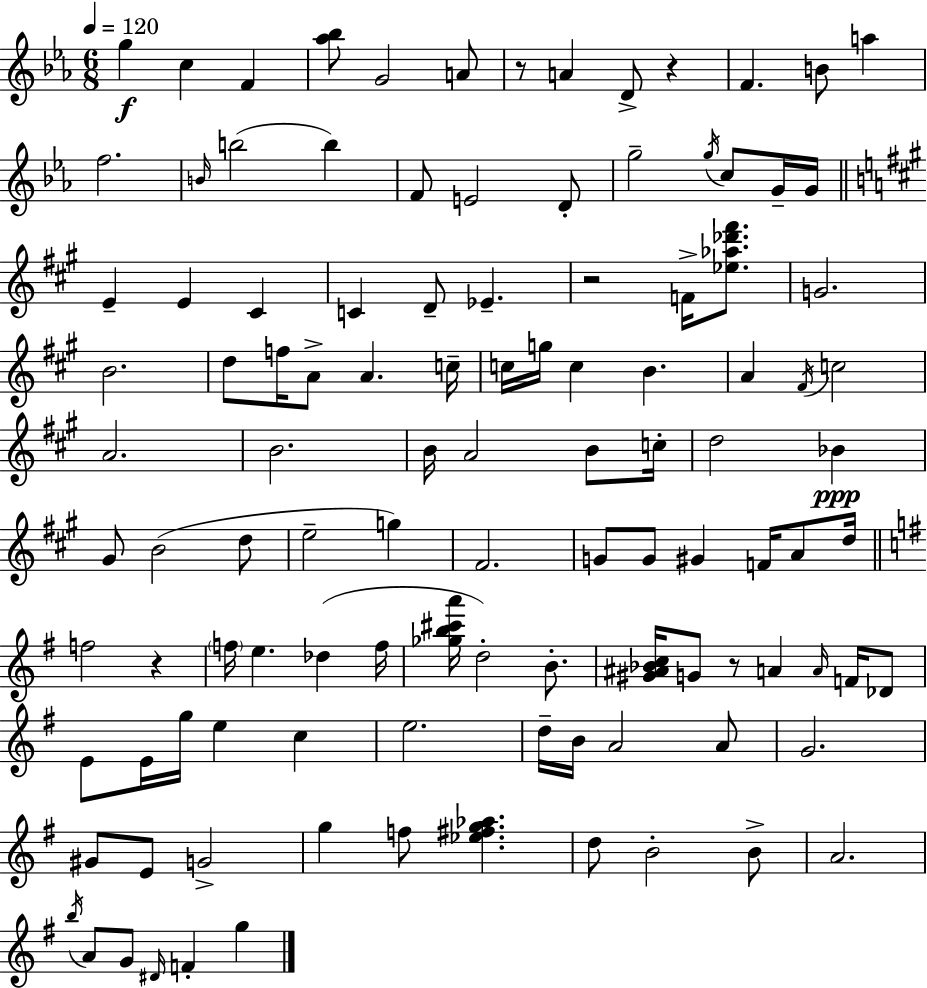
G5/q C5/q F4/q [Ab5,Bb5]/e G4/h A4/e R/e A4/q D4/e R/q F4/q. B4/e A5/q F5/h. {B4/s} B5/h B5/q F4/e E4/h D4/e G5/h {G5/s} C5/e G4/s G4/s E4/q E4/q C#4/q C4/q D4/e Eb4/q. R/h F4/s [Eb5,Ab5,Db6,F#6]/e. G4/h. B4/h. D5/e F5/s A4/e A4/q. C5/s C5/s G5/s C5/q B4/q. A4/q {F#4/s} C5/h A4/h. B4/h. B4/s A4/h B4/e C5/s D5/h Bb4/q G#4/e B4/h D5/e E5/h G5/q F#4/h. G4/e G4/e G#4/q F4/s A4/e D5/s F5/h R/q F5/s E5/q. Db5/q F5/s [Gb5,B5,C#6,A6]/s D5/h B4/e. [G#4,A#4,Bb4,C5]/s G4/e R/e A4/q {A4/s} F4/s Db4/e E4/e E4/s G5/s E5/q C5/q E5/h. D5/s B4/s A4/h A4/e G4/h. G#4/e E4/e G4/h G5/q F5/e [Eb5,F#5,G5,Ab5]/q. D5/e B4/h B4/e A4/h. {B5/s} A4/e G4/e {D#4/s} F4/q G5/q